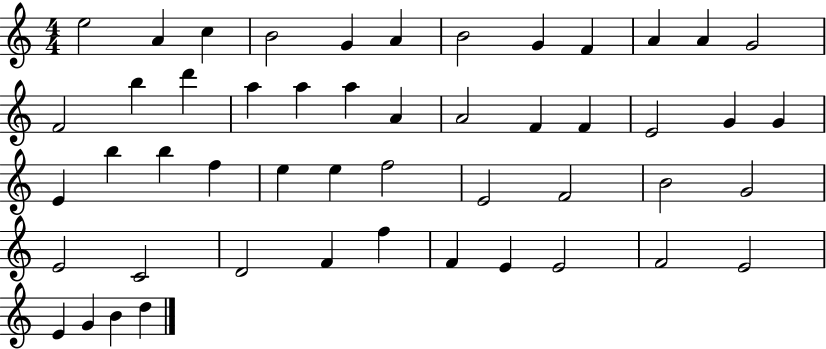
{
  \clef treble
  \numericTimeSignature
  \time 4/4
  \key c \major
  e''2 a'4 c''4 | b'2 g'4 a'4 | b'2 g'4 f'4 | a'4 a'4 g'2 | \break f'2 b''4 d'''4 | a''4 a''4 a''4 a'4 | a'2 f'4 f'4 | e'2 g'4 g'4 | \break e'4 b''4 b''4 f''4 | e''4 e''4 f''2 | e'2 f'2 | b'2 g'2 | \break e'2 c'2 | d'2 f'4 f''4 | f'4 e'4 e'2 | f'2 e'2 | \break e'4 g'4 b'4 d''4 | \bar "|."
}